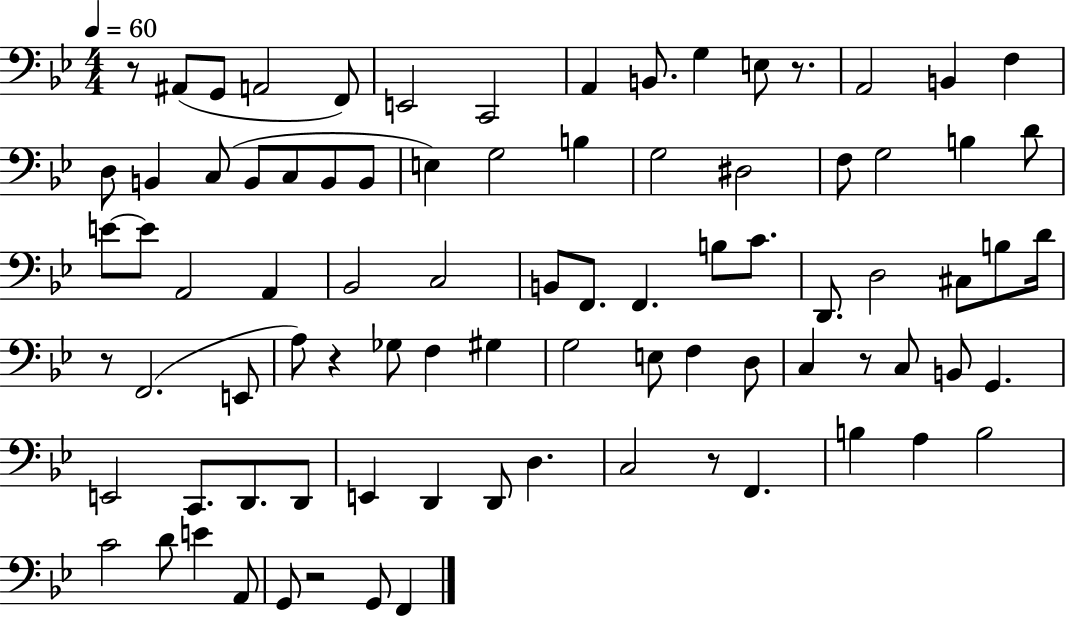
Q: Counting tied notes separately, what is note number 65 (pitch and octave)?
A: D2